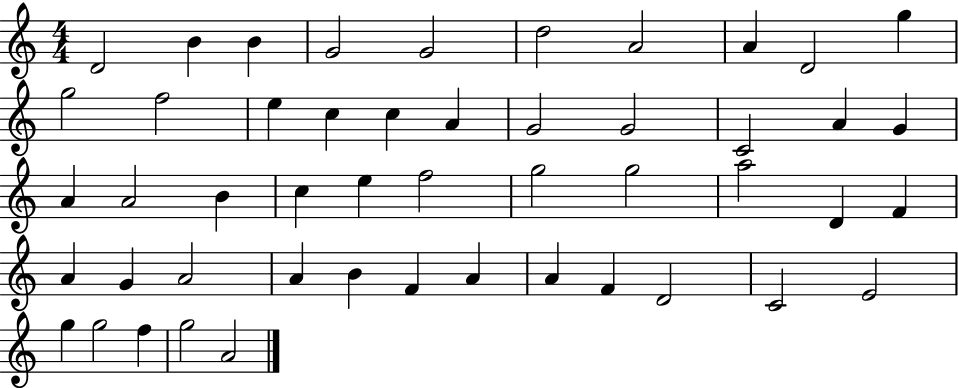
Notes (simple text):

D4/h B4/q B4/q G4/h G4/h D5/h A4/h A4/q D4/h G5/q G5/h F5/h E5/q C5/q C5/q A4/q G4/h G4/h C4/h A4/q G4/q A4/q A4/h B4/q C5/q E5/q F5/h G5/h G5/h A5/h D4/q F4/q A4/q G4/q A4/h A4/q B4/q F4/q A4/q A4/q F4/q D4/h C4/h E4/h G5/q G5/h F5/q G5/h A4/h